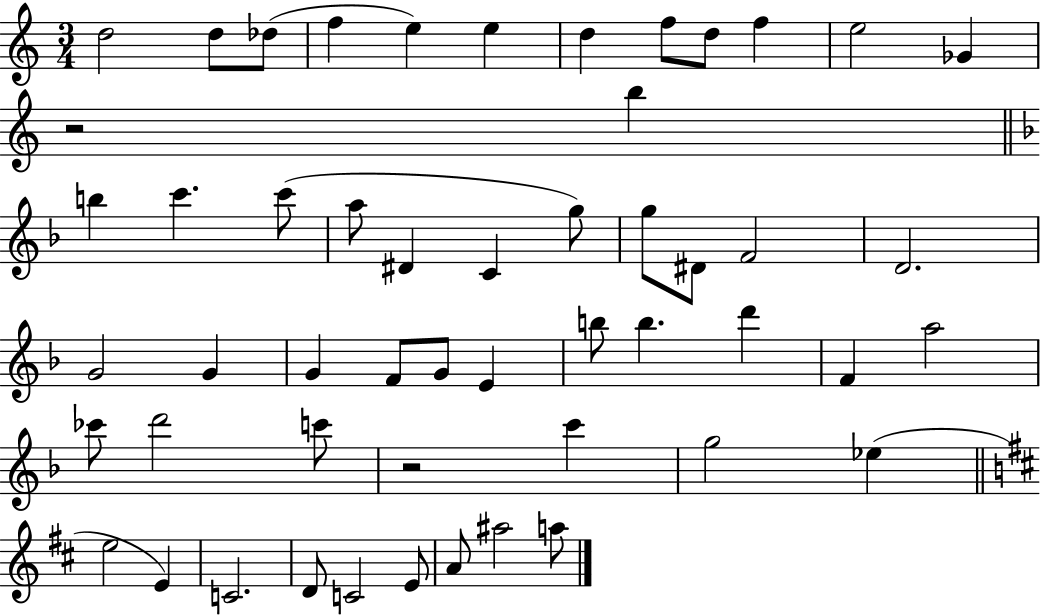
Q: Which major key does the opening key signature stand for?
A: C major